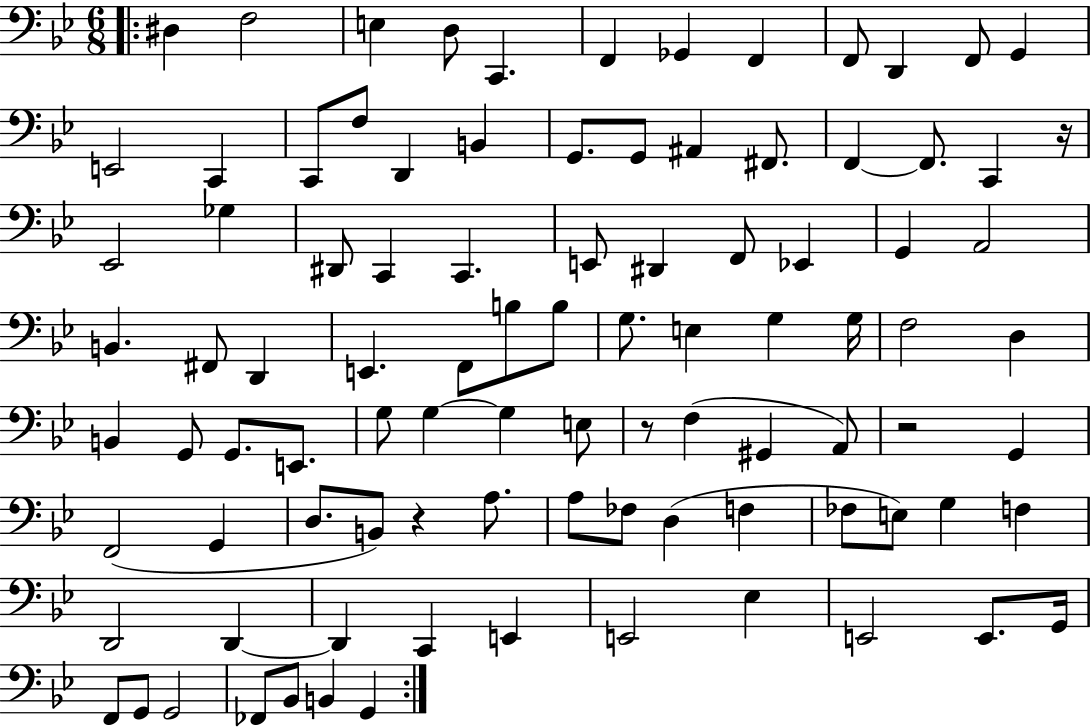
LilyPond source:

{
  \clef bass
  \numericTimeSignature
  \time 6/8
  \key bes \major
  \repeat volta 2 { \bar ".|:" dis4 f2 | e4 d8 c,4. | f,4 ges,4 f,4 | f,8 d,4 f,8 g,4 | \break e,2 c,4 | c,8 f8 d,4 b,4 | g,8. g,8 ais,4 fis,8. | f,4~ f,8. c,4 r16 | \break ees,2 ges4 | dis,8 c,4 c,4. | e,8 dis,4 f,8 ees,4 | g,4 a,2 | \break b,4. fis,8 d,4 | e,4. f,8 b8 b8 | g8. e4 g4 g16 | f2 d4 | \break b,4 g,8 g,8. e,8. | g8 g4~ g4 e8 | r8 f4( gis,4 a,8) | r2 g,4 | \break f,2( g,4 | d8. b,8) r4 a8. | a8 fes8 d4( f4 | fes8 e8) g4 f4 | \break d,2 d,4~ | d,4 c,4 e,4 | e,2 ees4 | e,2 e,8. g,16 | \break f,8 g,8 g,2 | fes,8 bes,8 b,4 g,4 | }
}